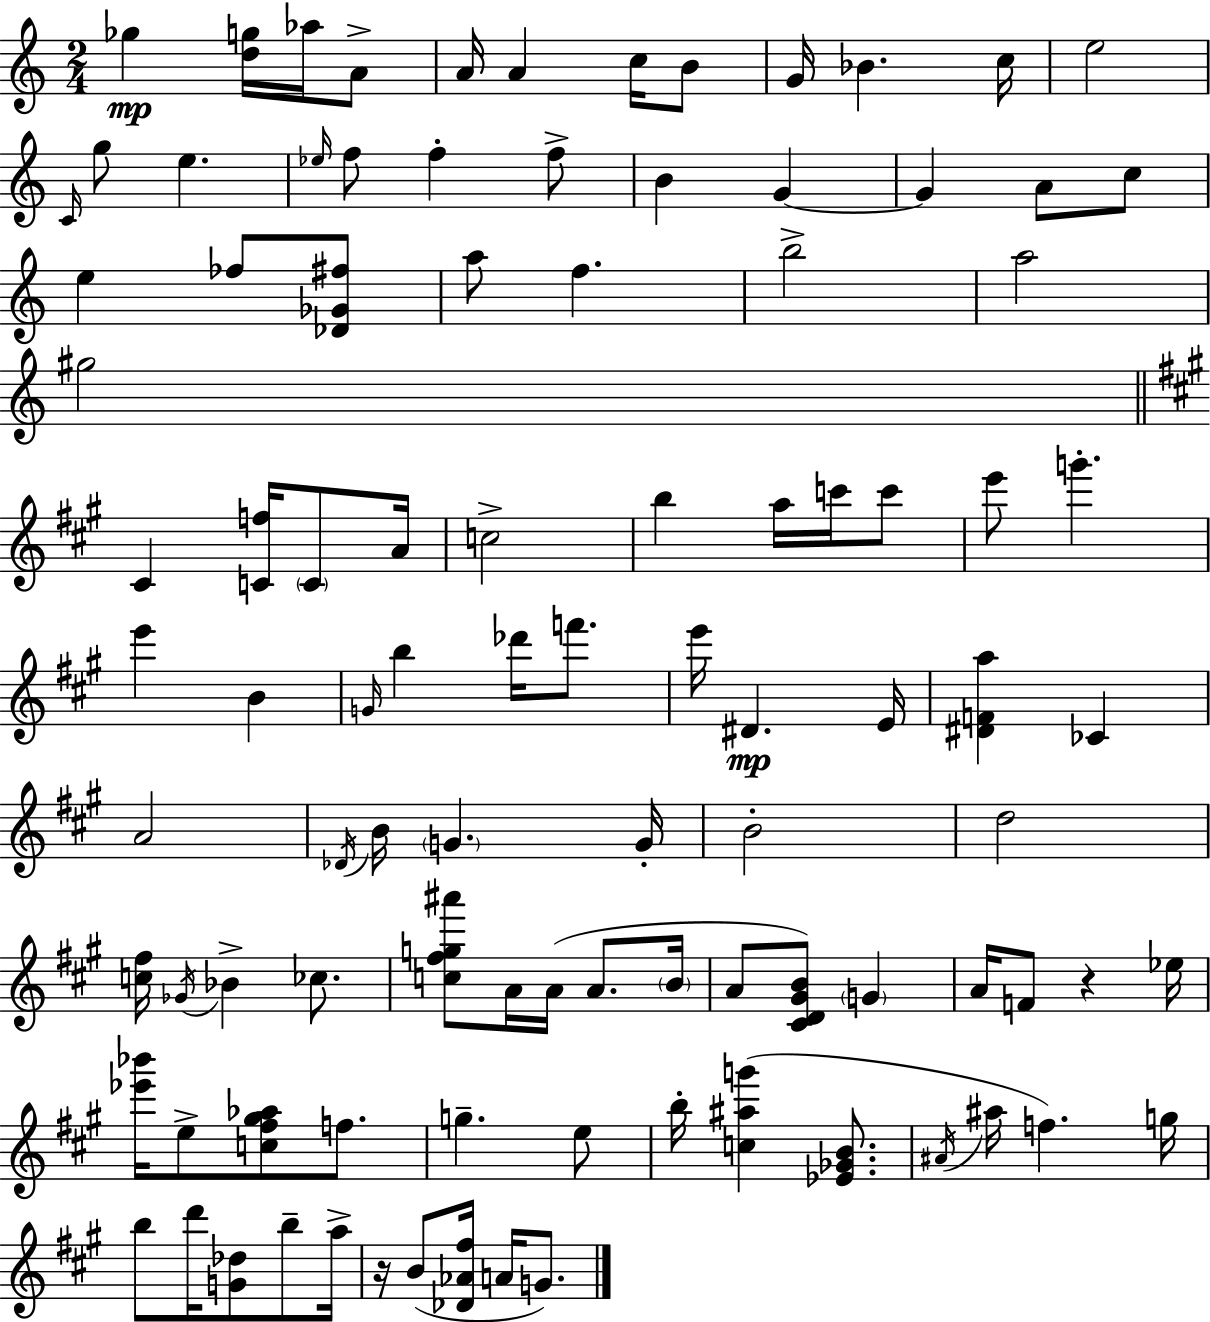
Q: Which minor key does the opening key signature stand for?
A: A minor